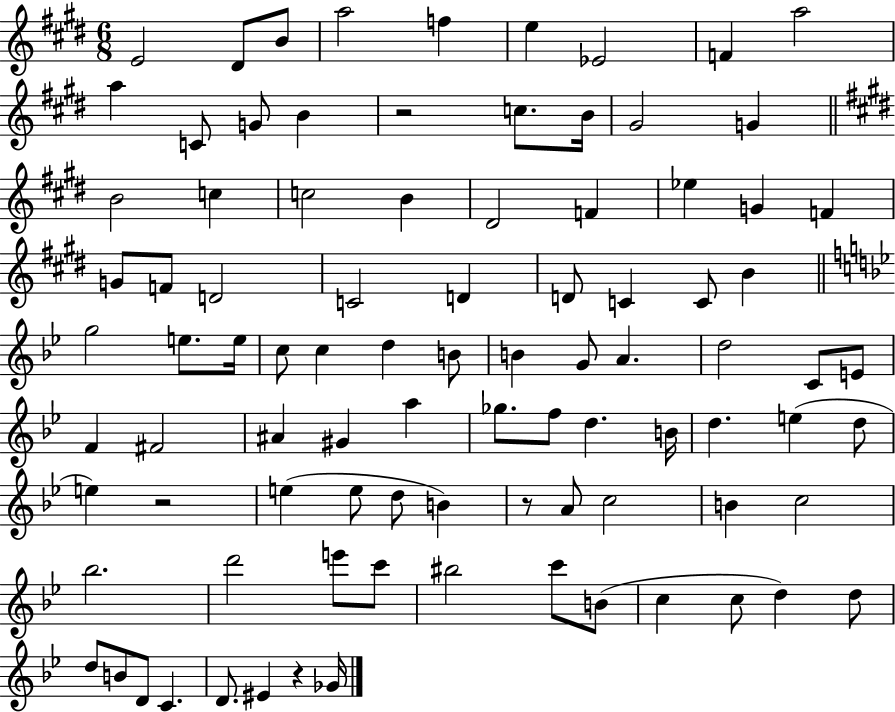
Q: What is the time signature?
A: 6/8